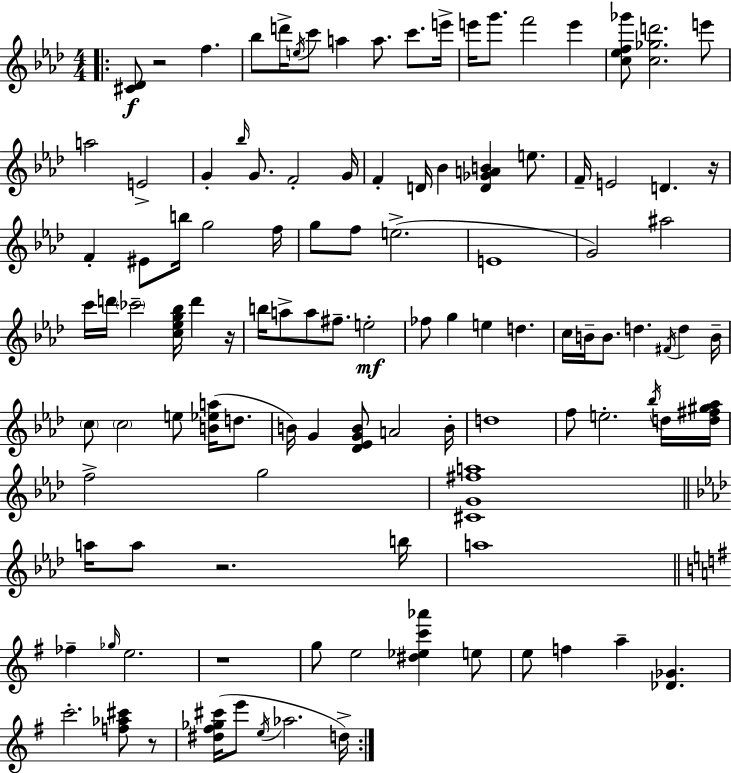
X:1
T:
M:4/4
L:1/8
K:Fm
|: !f![^CD] z4 f3 | b !accent!=d'/2 {/=e/2} c' =a2 =a3/2 c'3/2 !accent!=e'/2 | =e'/2 g'3/2 f'4 =e'2 | [cef_g'] [c_g=d']6 =e' |
=a4 !accent!=E4 | .G2 {b/2} G3/2 .F4 G/2 | .F2 =D/2 B2 [=D_G=A=B]2 =e3/2 | !tenuto!F/2 =E4 =D3 z/2 |
.F2 ^E =b/2 g4 f/2 | g f (!accent!=e6 | =E8 | G4) ^a4 |
c'/2 =d'/2 !tenuto!_c'4 [=cegb]/2 =d'2 z/2 | =b/2 !accent!=a =a !tenuto!^f3/2 !mf!.=e4 | _f g2 =e2 =d3 | c/2 !tenuto!=B/2 =B3/2 =d3 {/^F/2} =d2 !tenuto!=B/2 |
c c4 =e ([=B_e=a]/2 =d3/2 | =B/2) G2 [DEG=B] =A4 .=B/2 | =d8 | f .=e6 {/b/2} =d/2 [=d^f^ga]/2 |
!accent!f4 g4 | [^CG^f=a]8 ||
K:Ab
=a/2 =a z6 =b/2 | =a8 ||
K:G
!tenuto!_f2 {_g/2} e6 | z8 | g e4 [^d_ec'_a']2 =e | e =f2 !tenuto!a2 [_D_G]3 |
.c'6 [=f_a^c'] z | ([^df_g^c']/2 e' {/e/2} _a6 !accent!=d/2) :|